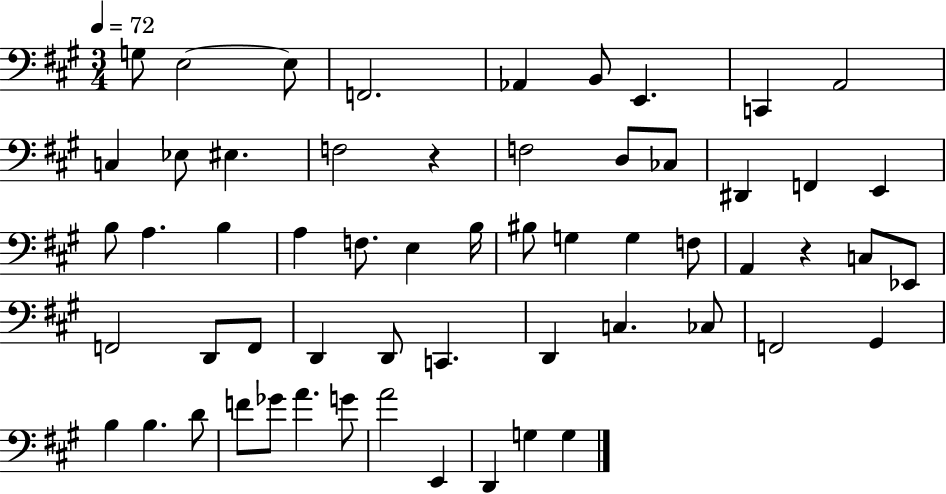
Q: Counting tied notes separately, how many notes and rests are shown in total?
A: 58